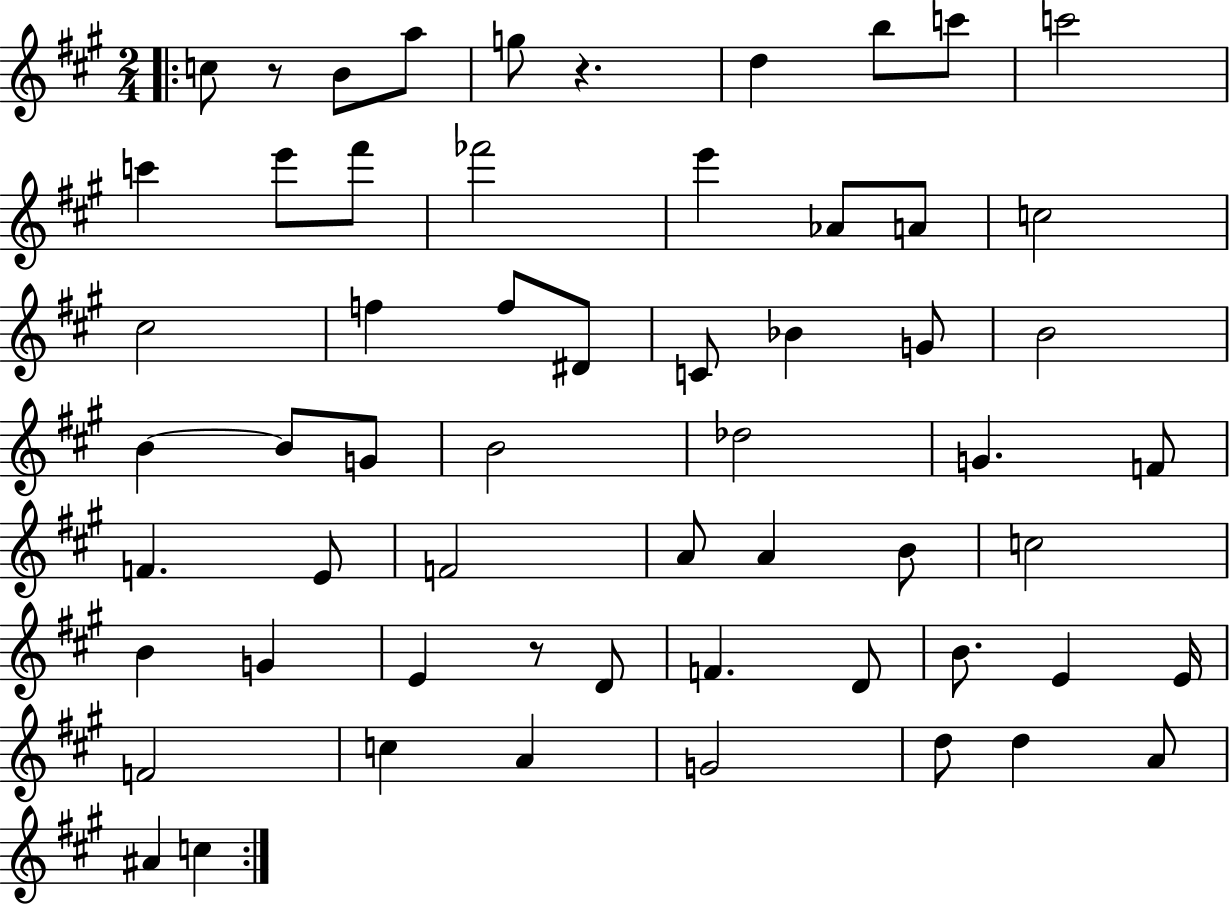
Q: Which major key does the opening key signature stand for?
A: A major